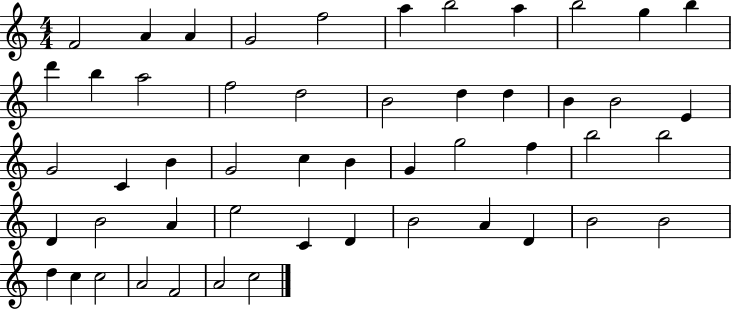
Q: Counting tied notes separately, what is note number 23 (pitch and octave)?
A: G4